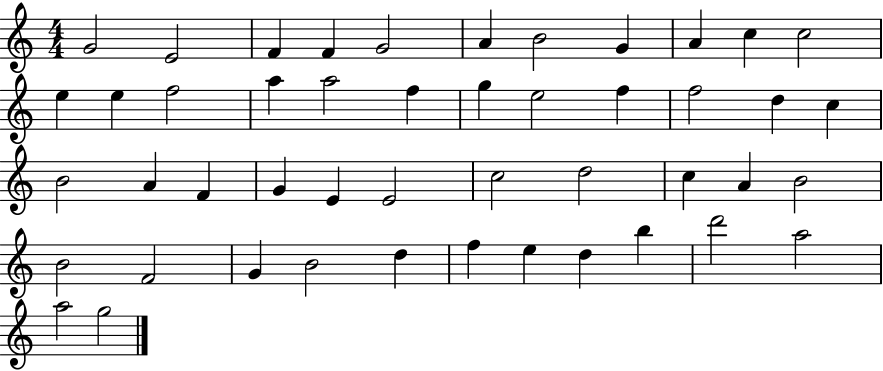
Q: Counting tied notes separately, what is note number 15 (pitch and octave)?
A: A5